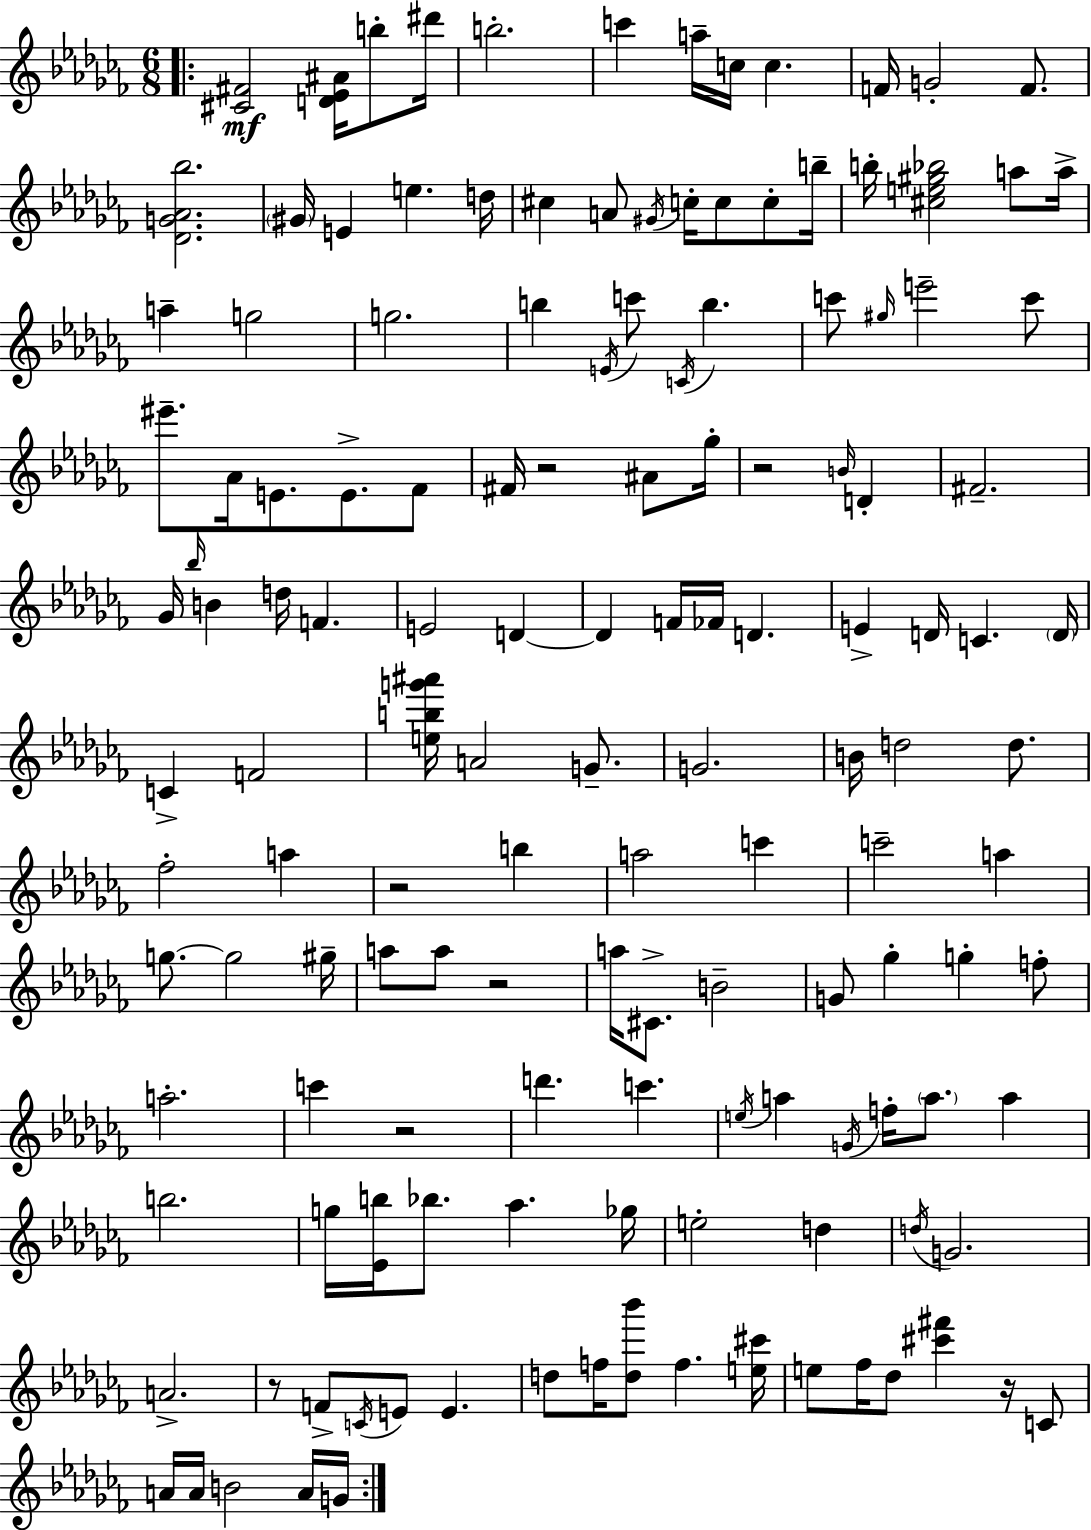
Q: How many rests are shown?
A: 7